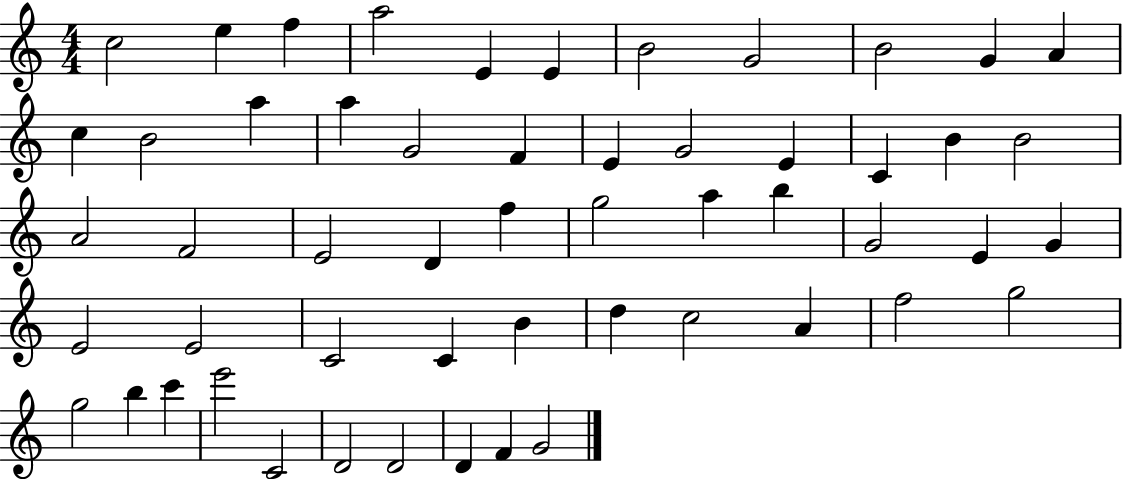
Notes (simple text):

C5/h E5/q F5/q A5/h E4/q E4/q B4/h G4/h B4/h G4/q A4/q C5/q B4/h A5/q A5/q G4/h F4/q E4/q G4/h E4/q C4/q B4/q B4/h A4/h F4/h E4/h D4/q F5/q G5/h A5/q B5/q G4/h E4/q G4/q E4/h E4/h C4/h C4/q B4/q D5/q C5/h A4/q F5/h G5/h G5/h B5/q C6/q E6/h C4/h D4/h D4/h D4/q F4/q G4/h